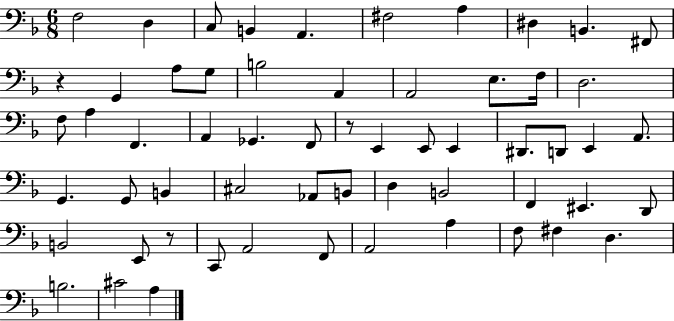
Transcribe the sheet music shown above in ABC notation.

X:1
T:
M:6/8
L:1/8
K:F clef=bass
F,4 D,2 | C, =B,,2 A,,3 | ^F,4 A,2 | ^D,2 =B,,3 ^F,, |
z2 G,,2 A, G, | =B,4 A,,2 | A,,4 E,3/2 F,/2 | D,6 |
F, A,2 F,,3 | A,,2 _G,,3 F,, | z E,,2 E,, E,,2 | ^D,,3/2 =D,, E,,2 A,,3/2 |
G,,3 G,, =B,,2 | ^C,4 _A,, =B,, | D,2 =B,,4 | F,,2 ^E,,3 D,, |
=B,,4 E,, z | C,, A,,4 F,, | A,,4 A,2 | F, ^F,2 D,3 |
=B,6 | ^C4 A,2 |]